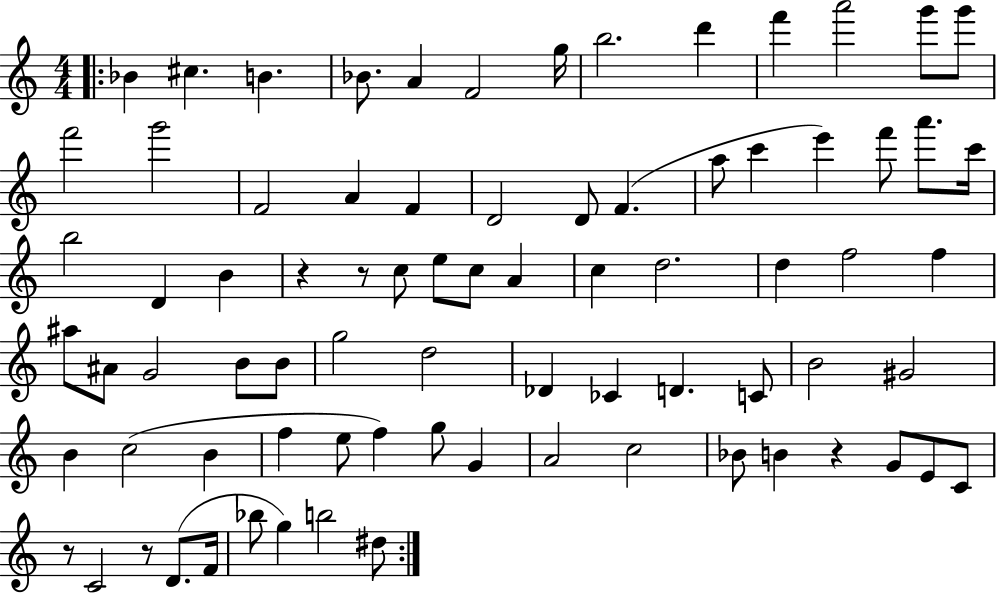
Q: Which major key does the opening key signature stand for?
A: C major